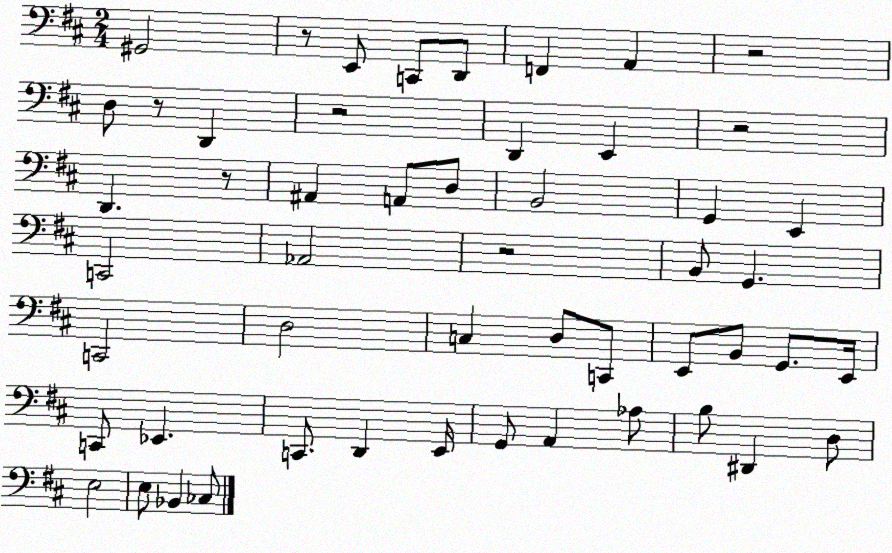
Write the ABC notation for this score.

X:1
T:
M:2/4
L:1/8
K:D clef=bass
^G,,4 | z E,, =C,, D,, | =F,,2 A,,2 | z4 |
D, z D,,2 | z4 | D,,2 E,,2 | z4 |
D,,3 z | ^A,,2 =A,, D, | B,,4 | G,,2 E,,2 |
=C,,4 | _A,,4 | z4 | B,, G,,3 |
=C,,4 | D,4 | =C,2 D, =C,, | E,, B,, G,,3/2 E,,/2 |
=C,, _E,,3 | =C,,3/2 D,,2 E,,/2 | G,, A,,2 _A, | B, ^D,,2 =D, |
E,4 | E, _B,,2 _C, |]